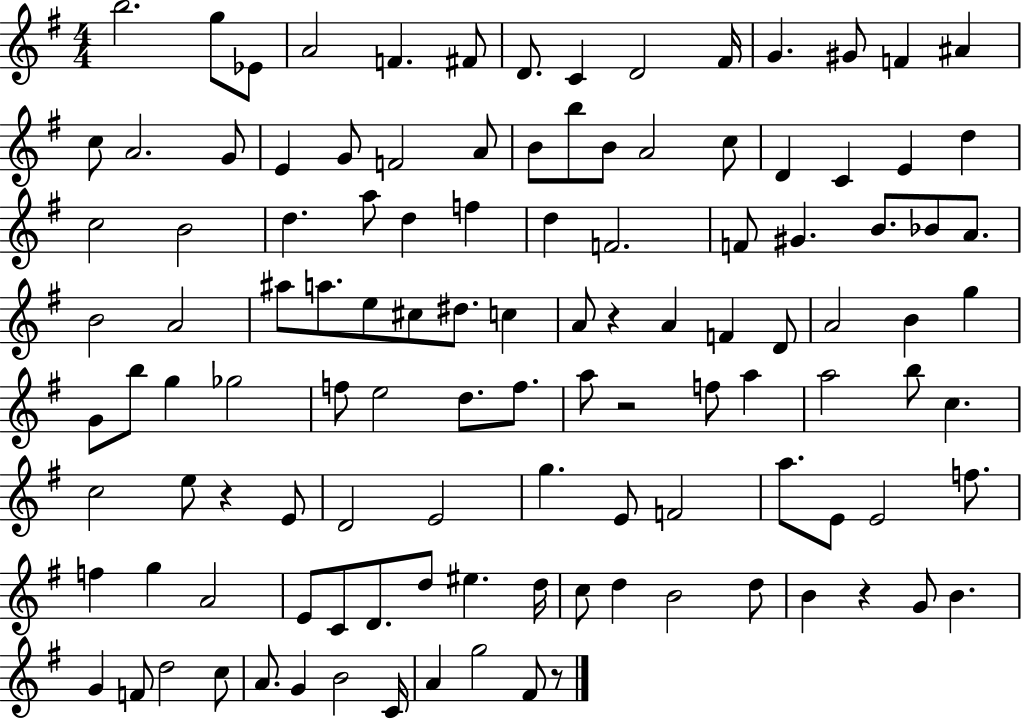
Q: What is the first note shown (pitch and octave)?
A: B5